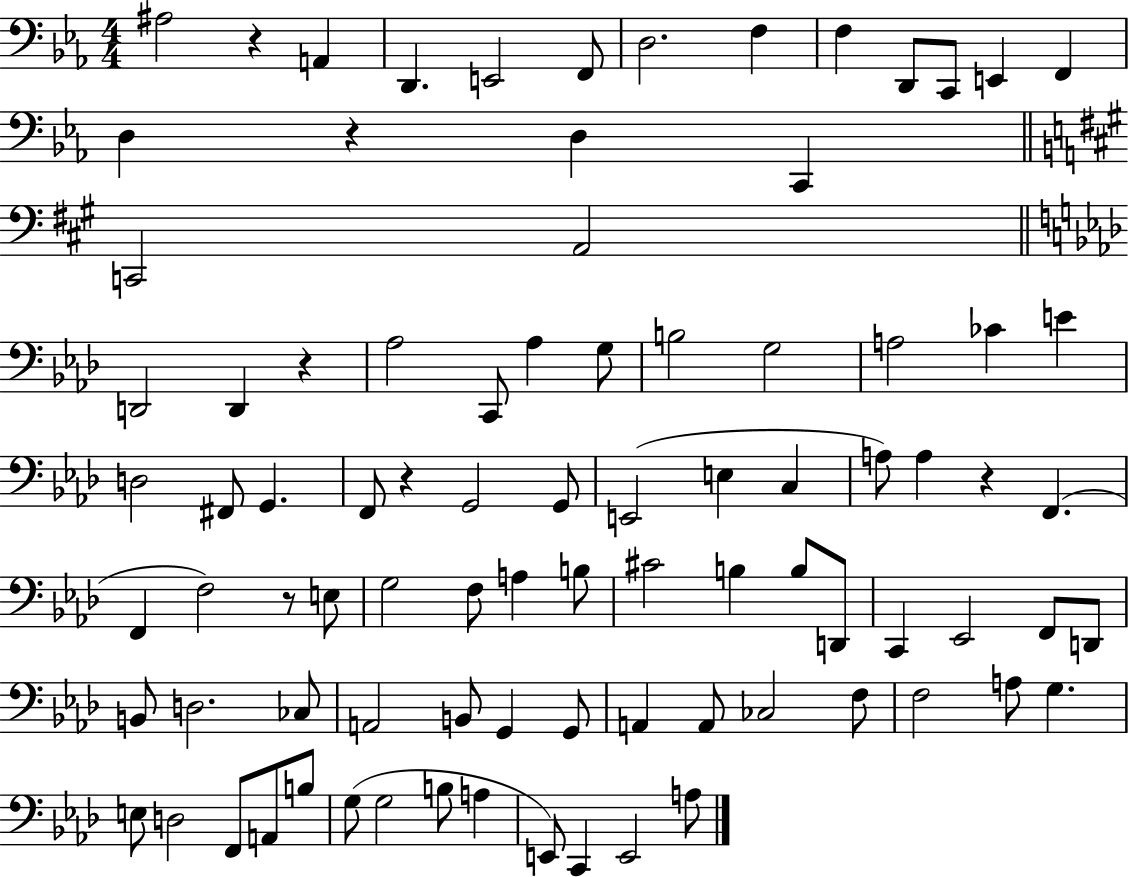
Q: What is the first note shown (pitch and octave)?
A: A#3